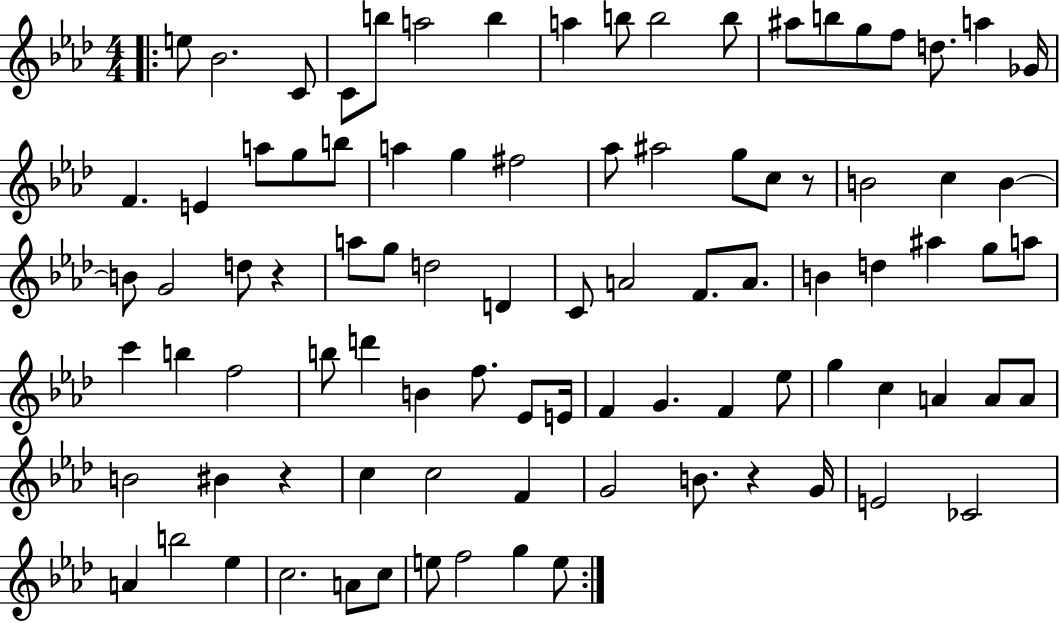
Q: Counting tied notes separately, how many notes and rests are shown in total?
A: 91